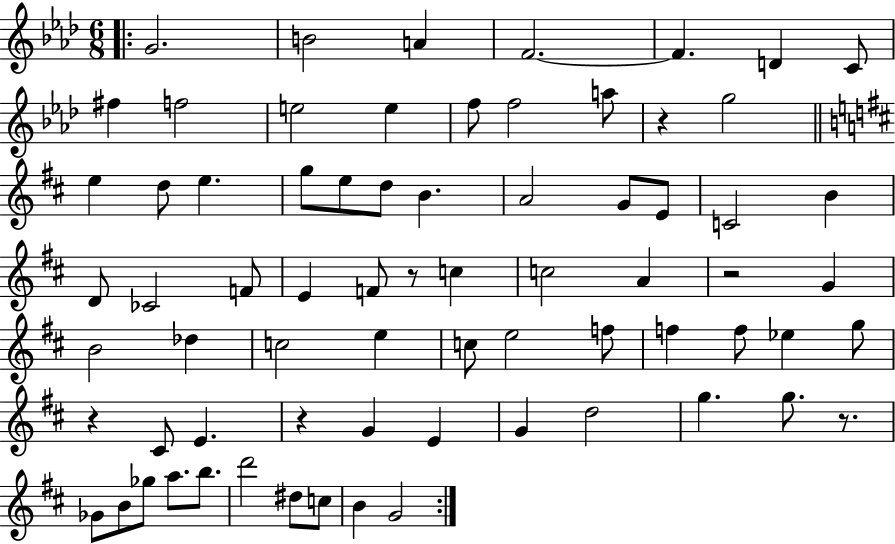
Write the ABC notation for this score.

X:1
T:
M:6/8
L:1/8
K:Ab
|: G6 | =B4 =A2 | F6- | F3 =D2 C |
^f2 =f4 | =e4 =e2 | f f4 =a | z2 g4 ||
K:Bm
e2 d e3 | g e d B3 | A4 G E | =C4 B2 |
D _C4 =F | E2 =F z =c2 | =c4 A2 | z4 G2 |
B4 _d2 | =c4 e2 | =c e4 =f | =f2 =f _e2 g |
z2 C E3 | z2 G2 E2 | G2 d4 | g3 g3/2 z3/2 |
_G B _g a3/2 b3/2 | d'4 ^d =c | B2 G4 :|